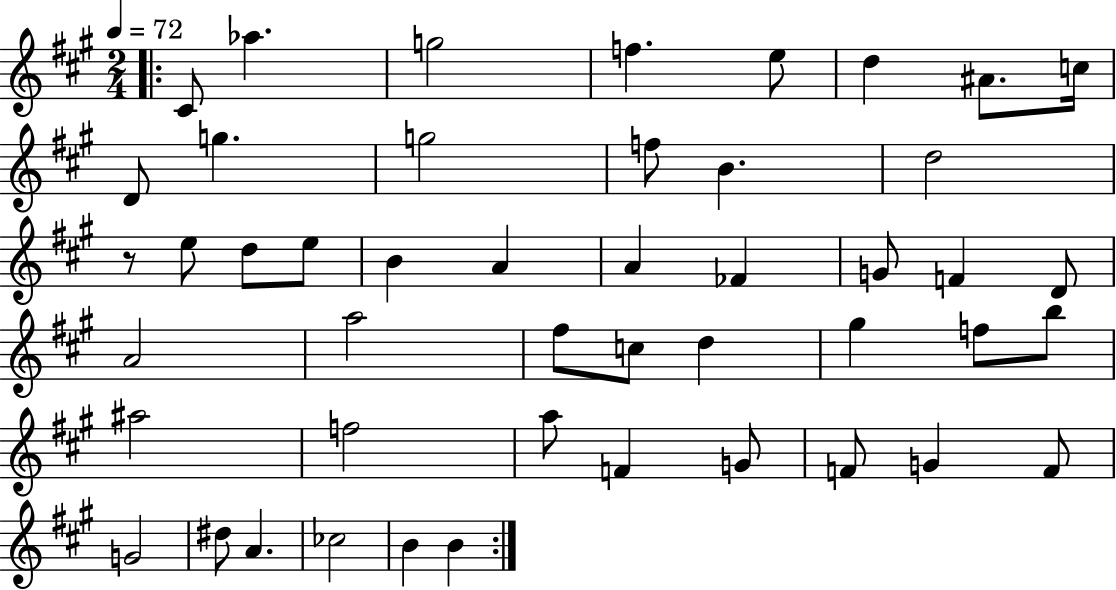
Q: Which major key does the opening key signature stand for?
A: A major